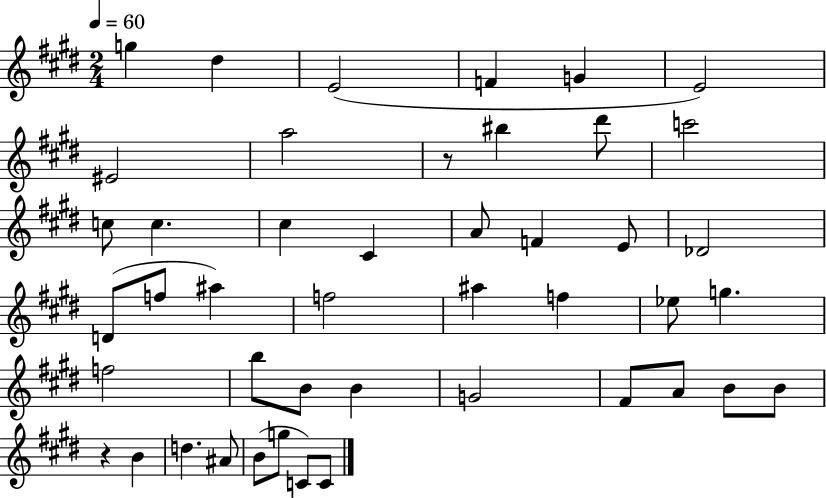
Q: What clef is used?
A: treble